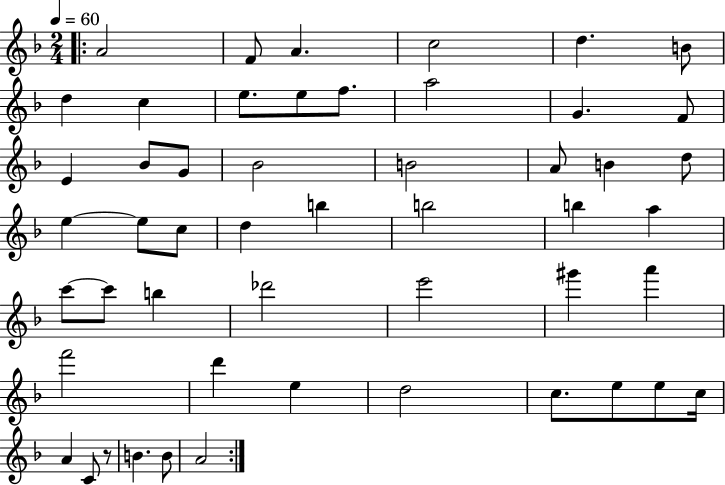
{
  \clef treble
  \numericTimeSignature
  \time 2/4
  \key f \major
  \tempo 4 = 60
  \repeat volta 2 { \bar ".|:" a'2 | f'8 a'4. | c''2 | d''4. b'8 | \break d''4 c''4 | e''8. e''8 f''8. | a''2 | g'4. f'8 | \break e'4 bes'8 g'8 | bes'2 | b'2 | a'8 b'4 d''8 | \break e''4~ e''8 c''8 | d''4 b''4 | b''2 | b''4 a''4 | \break c'''8~ c'''8 b''4 | des'''2 | e'''2 | gis'''4 a'''4 | \break f'''2 | d'''4 e''4 | d''2 | c''8. e''8 e''8 c''16 | \break a'4 c'8 r8 | b'4. b'8 | a'2 | }
}